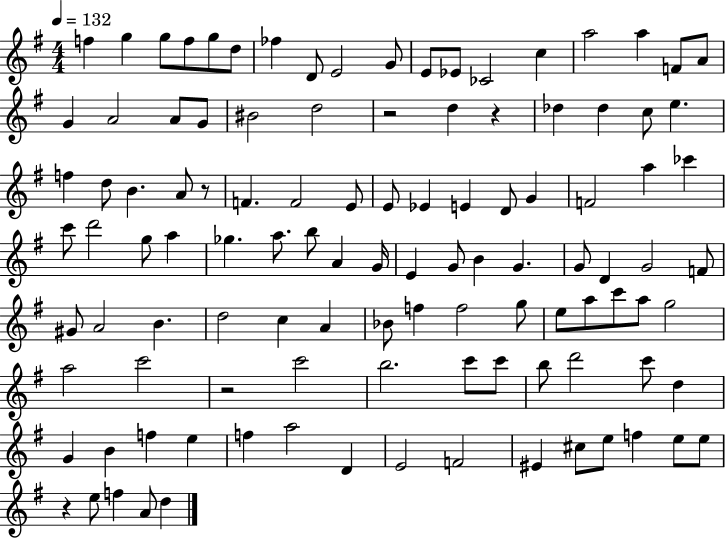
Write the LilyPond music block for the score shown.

{
  \clef treble
  \numericTimeSignature
  \time 4/4
  \key g \major
  \tempo 4 = 132
  f''4 g''4 g''8 f''8 g''8 d''8 | fes''4 d'8 e'2 g'8 | e'8 ees'8 ces'2 c''4 | a''2 a''4 f'8 a'8 | \break g'4 a'2 a'8 g'8 | bis'2 d''2 | r2 d''4 r4 | des''4 des''4 c''8 e''4. | \break f''4 d''8 b'4. a'8 r8 | f'4. f'2 e'8 | e'8 ees'4 e'4 d'8 g'4 | f'2 a''4 ces'''4 | \break c'''8 d'''2 g''8 a''4 | ges''4. a''8. b''8 a'4 g'16 | e'4 g'8 b'4 g'4. | g'8 d'4 g'2 f'8 | \break gis'8 a'2 b'4. | d''2 c''4 a'4 | bes'8 f''4 f''2 g''8 | e''8 a''8 c'''8 a''8 g''2 | \break a''2 c'''2 | r2 c'''2 | b''2. c'''8 c'''8 | b''8 d'''2 c'''8 d''4 | \break g'4 b'4 f''4 e''4 | f''4 a''2 d'4 | e'2 f'2 | eis'4 cis''8 e''8 f''4 e''8 e''8 | \break r4 e''8 f''4 a'8 d''4 | \bar "|."
}